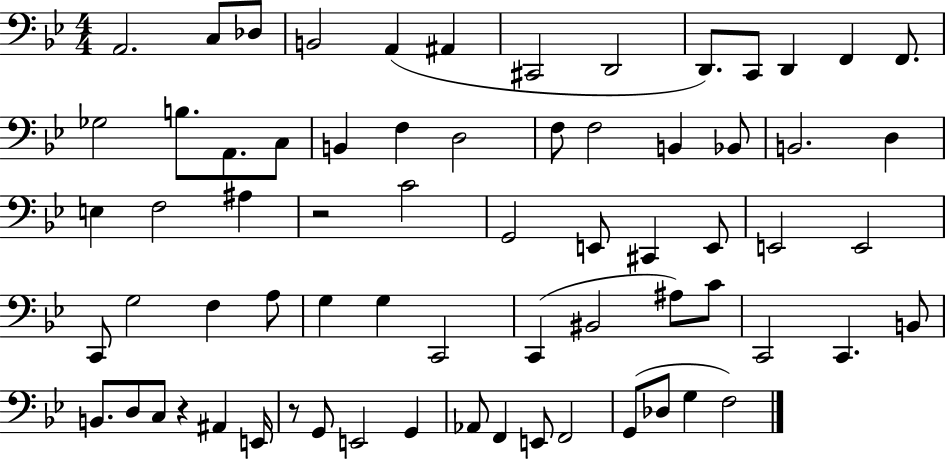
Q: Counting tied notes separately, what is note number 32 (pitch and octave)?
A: E2